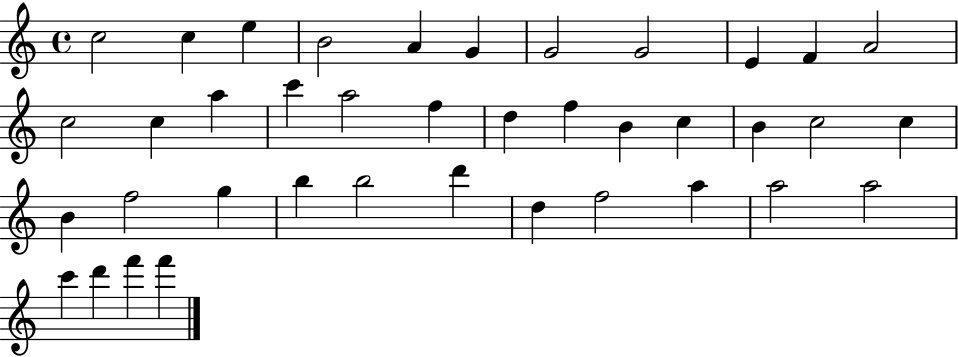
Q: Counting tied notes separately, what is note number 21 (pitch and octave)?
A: C5